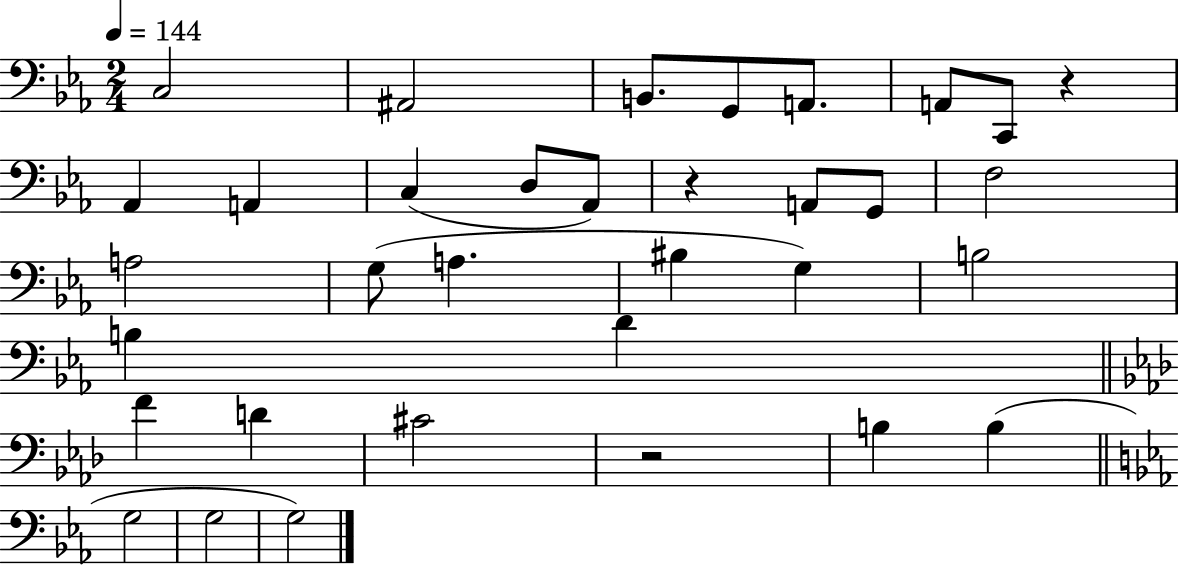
C3/h A#2/h B2/e. G2/e A2/e. A2/e C2/e R/q Ab2/q A2/q C3/q D3/e Ab2/e R/q A2/e G2/e F3/h A3/h G3/e A3/q. B#3/q G3/q B3/h B3/q D4/q F4/q D4/q C#4/h R/h B3/q B3/q G3/h G3/h G3/h